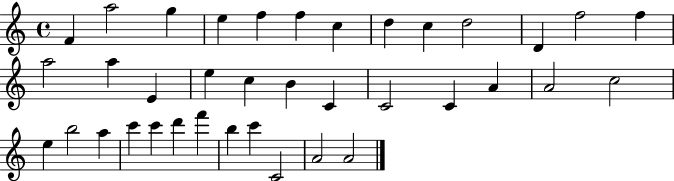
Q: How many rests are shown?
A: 0